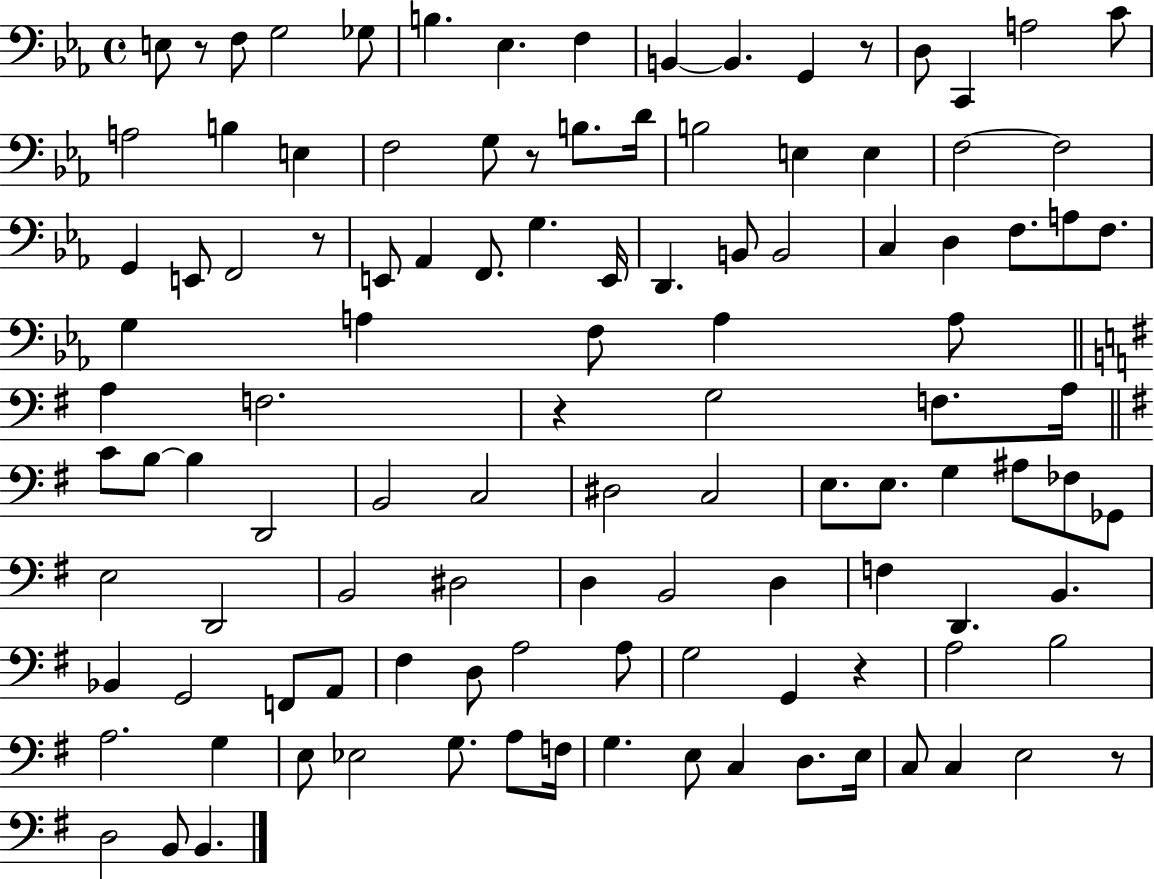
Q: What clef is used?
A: bass